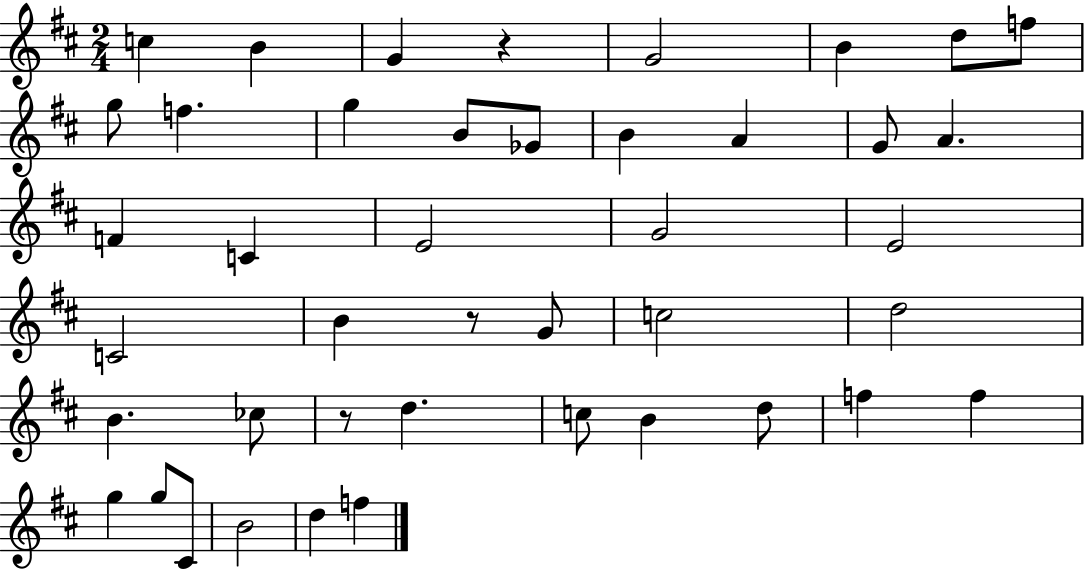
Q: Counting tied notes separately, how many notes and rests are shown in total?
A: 43